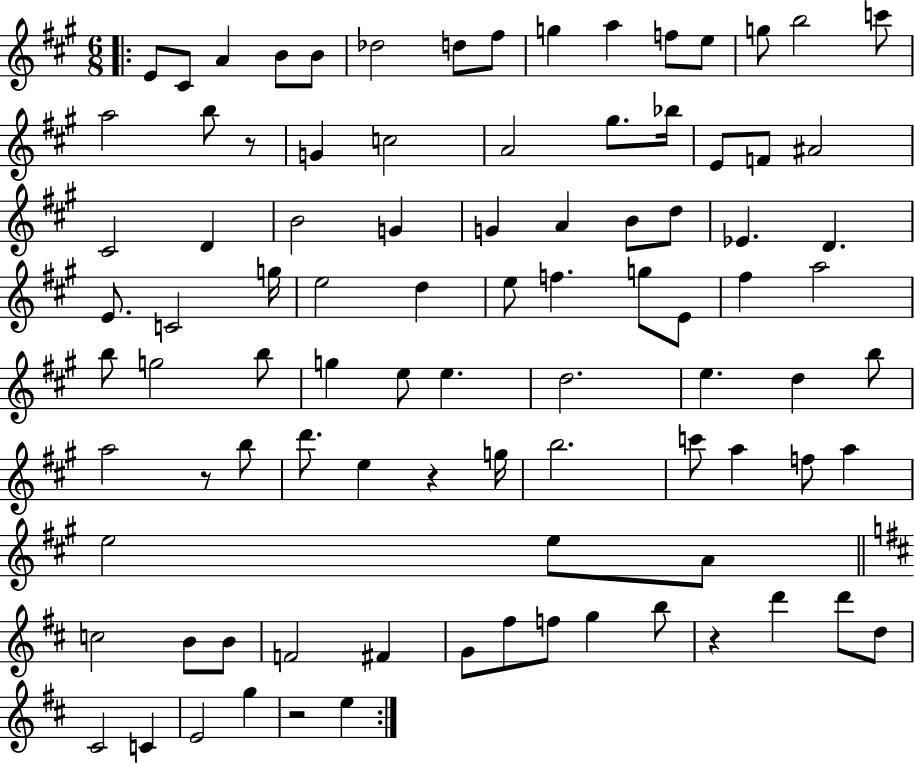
{
  \clef treble
  \numericTimeSignature
  \time 6/8
  \key a \major
  \repeat volta 2 { \bar ".|:" e'8 cis'8 a'4 b'8 b'8 | des''2 d''8 fis''8 | g''4 a''4 f''8 e''8 | g''8 b''2 c'''8 | \break a''2 b''8 r8 | g'4 c''2 | a'2 gis''8. bes''16 | e'8 f'8 ais'2 | \break cis'2 d'4 | b'2 g'4 | g'4 a'4 b'8 d''8 | ees'4. d'4. | \break e'8. c'2 g''16 | e''2 d''4 | e''8 f''4. g''8 e'8 | fis''4 a''2 | \break b''8 g''2 b''8 | g''4 e''8 e''4. | d''2. | e''4. d''4 b''8 | \break a''2 r8 b''8 | d'''8. e''4 r4 g''16 | b''2. | c'''8 a''4 f''8 a''4 | \break e''2 e''8 a'8 | \bar "||" \break \key d \major c''2 b'8 b'8 | f'2 fis'4 | g'8 fis''8 f''8 g''4 b''8 | r4 d'''4 d'''8 d''8 | \break cis'2 c'4 | e'2 g''4 | r2 e''4 | }
}